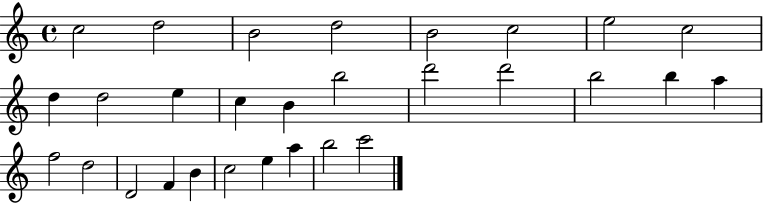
C5/h D5/h B4/h D5/h B4/h C5/h E5/h C5/h D5/q D5/h E5/q C5/q B4/q B5/h D6/h D6/h B5/h B5/q A5/q F5/h D5/h D4/h F4/q B4/q C5/h E5/q A5/q B5/h C6/h